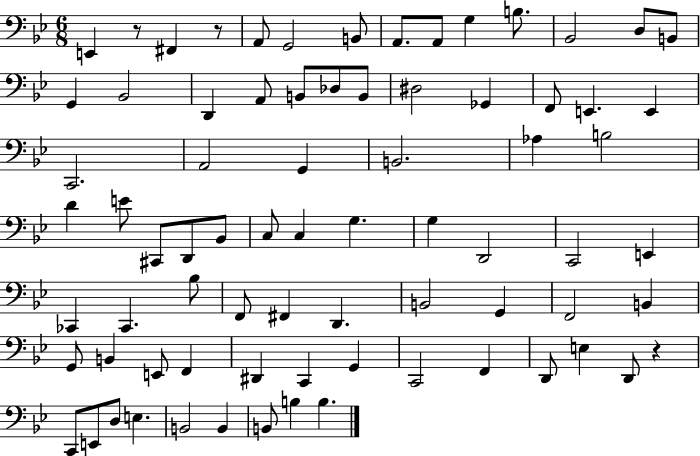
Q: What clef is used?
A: bass